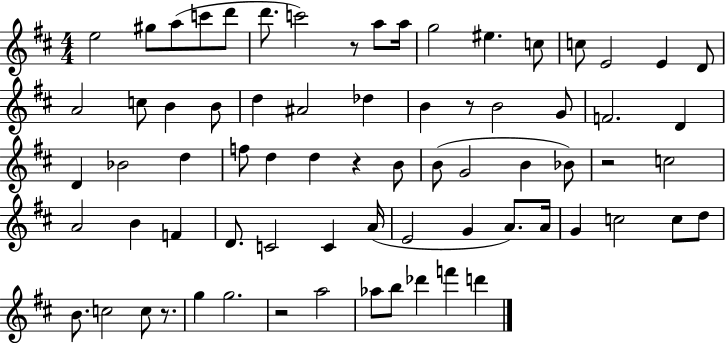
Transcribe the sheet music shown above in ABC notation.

X:1
T:
M:4/4
L:1/8
K:D
e4 ^g (a =c' d' | d'3/2 =c'4) z a a/2 | g4 ^e3 =c | =c E4 E2 D |
A4 =c B2 B | d2 ^A4 _d2 | B2 z B4 G | =F6 D2 |
D2 _B4 d2 | =f d2 d2 z2 B | (B G4 B2 _B) | z4 =c4 |
A4 B2 =F2 | D3/2 =C4 =C2 (A/2 | E4 G2 A3/2) A/2 | G2 =c4 =c d |
B3/2 =c4 =c z3/2 | g2 g6 | z4 a4 | _a b _d'2 =f'2 =d'2 |]